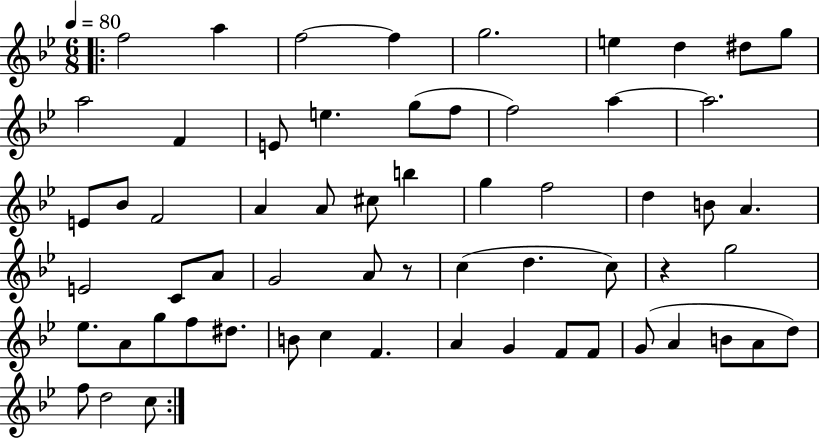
{
  \clef treble
  \numericTimeSignature
  \time 6/8
  \key bes \major
  \tempo 4 = 80
  \repeat volta 2 { \bar ".|:" f''2 a''4 | f''2~ f''4 | g''2. | e''4 d''4 dis''8 g''8 | \break a''2 f'4 | e'8 e''4. g''8( f''8 | f''2) a''4~ | a''2. | \break e'8 bes'8 f'2 | a'4 a'8 cis''8 b''4 | g''4 f''2 | d''4 b'8 a'4. | \break e'2 c'8 a'8 | g'2 a'8 r8 | c''4( d''4. c''8) | r4 g''2 | \break ees''8. a'8 g''8 f''8 dis''8. | b'8 c''4 f'4. | a'4 g'4 f'8 f'8 | g'8( a'4 b'8 a'8 d''8) | \break f''8 d''2 c''8 | }
}